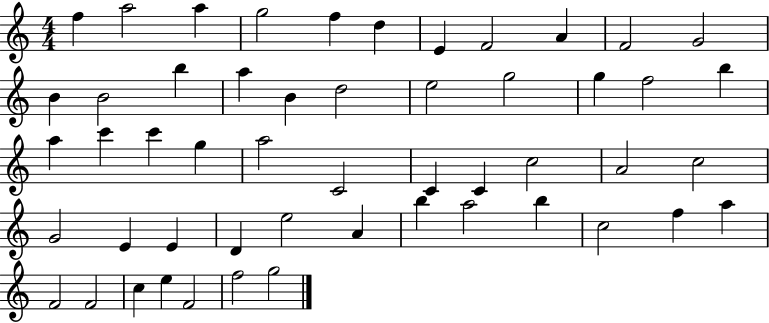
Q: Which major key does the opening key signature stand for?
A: C major